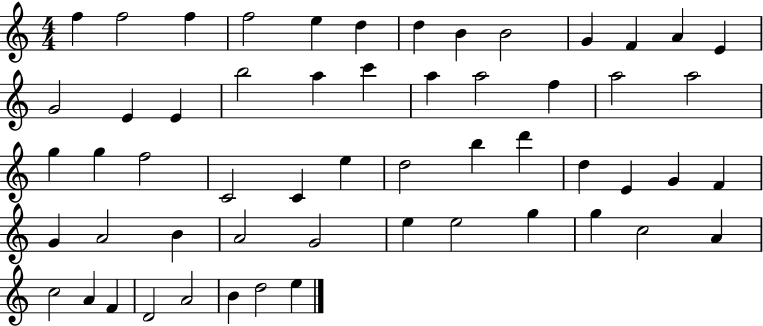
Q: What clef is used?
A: treble